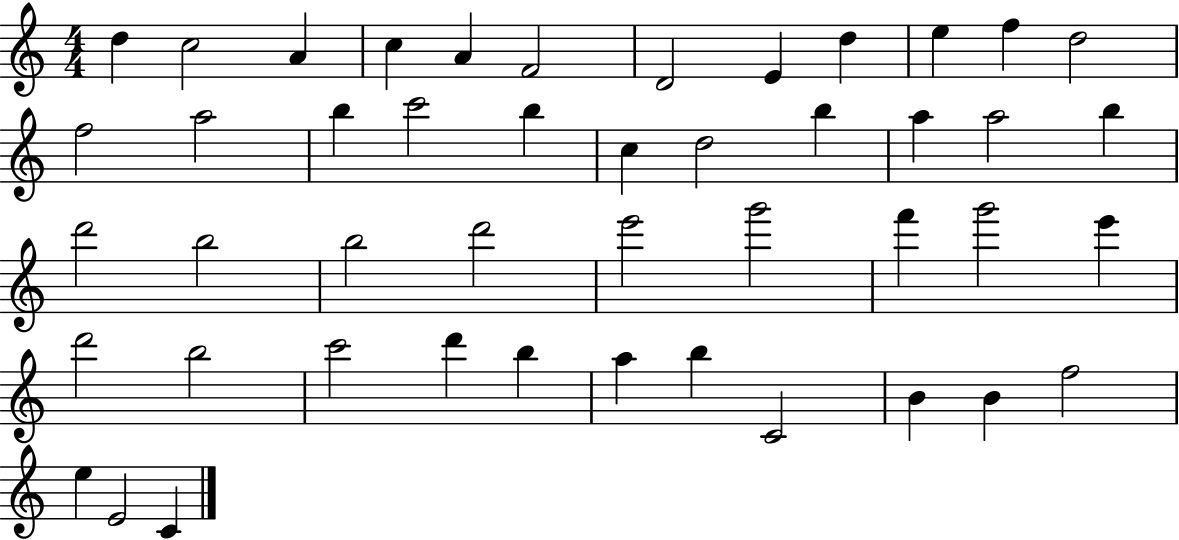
D5/q C5/h A4/q C5/q A4/q F4/h D4/h E4/q D5/q E5/q F5/q D5/h F5/h A5/h B5/q C6/h B5/q C5/q D5/h B5/q A5/q A5/h B5/q D6/h B5/h B5/h D6/h E6/h G6/h F6/q G6/h E6/q D6/h B5/h C6/h D6/q B5/q A5/q B5/q C4/h B4/q B4/q F5/h E5/q E4/h C4/q